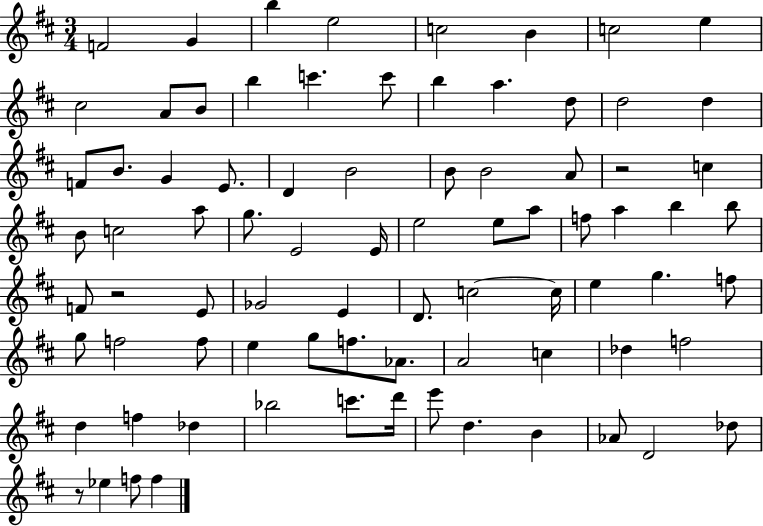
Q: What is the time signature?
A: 3/4